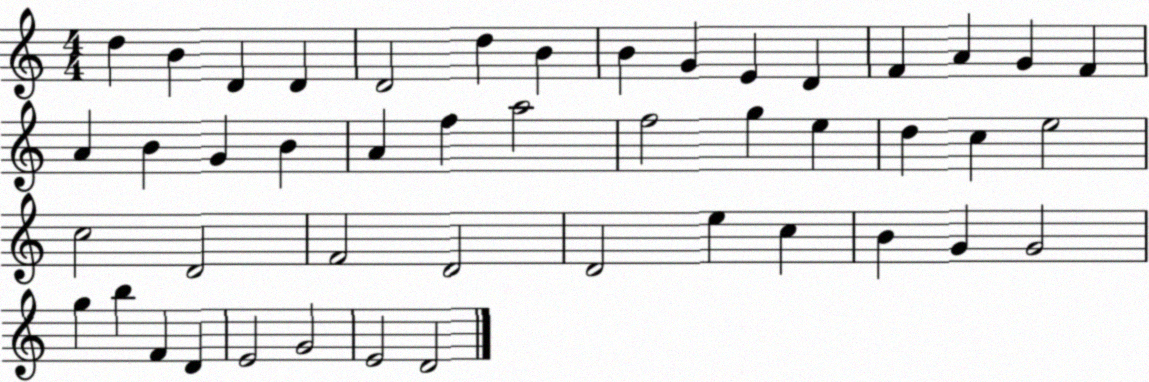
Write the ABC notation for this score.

X:1
T:
M:4/4
L:1/8
K:C
d2 B2 D2 D2 | D4 d2 B2 | B2 G2 E2 D2 | F2 A2 G2 F2 |
A2 B2 G2 B2 | A2 f2 a4 | f4 g2 e2 | d2 c2 e4 |
c4 D4 | F4 D4 | D4 e2 c2 | B2 G2 G4 |
g2 b2 F2 D2 | E4 G4 | E4 D4 |]